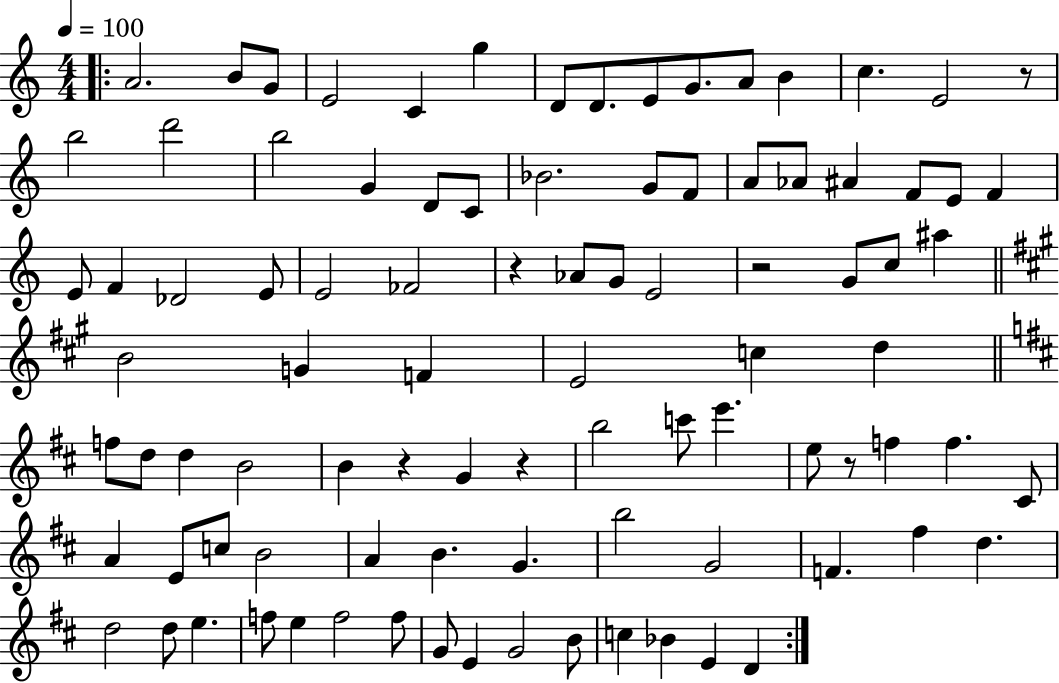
{
  \clef treble
  \numericTimeSignature
  \time 4/4
  \key c \major
  \tempo 4 = 100
  \repeat volta 2 { \bar ".|:" a'2. b'8 g'8 | e'2 c'4 g''4 | d'8 d'8. e'8 g'8. a'8 b'4 | c''4. e'2 r8 | \break b''2 d'''2 | b''2 g'4 d'8 c'8 | bes'2. g'8 f'8 | a'8 aes'8 ais'4 f'8 e'8 f'4 | \break e'8 f'4 des'2 e'8 | e'2 fes'2 | r4 aes'8 g'8 e'2 | r2 g'8 c''8 ais''4 | \break \bar "||" \break \key a \major b'2 g'4 f'4 | e'2 c''4 d''4 | \bar "||" \break \key b \minor f''8 d''8 d''4 b'2 | b'4 r4 g'4 r4 | b''2 c'''8 e'''4. | e''8 r8 f''4 f''4. cis'8 | \break a'4 e'8 c''8 b'2 | a'4 b'4. g'4. | b''2 g'2 | f'4. fis''4 d''4. | \break d''2 d''8 e''4. | f''8 e''4 f''2 f''8 | g'8 e'4 g'2 b'8 | c''4 bes'4 e'4 d'4 | \break }
}